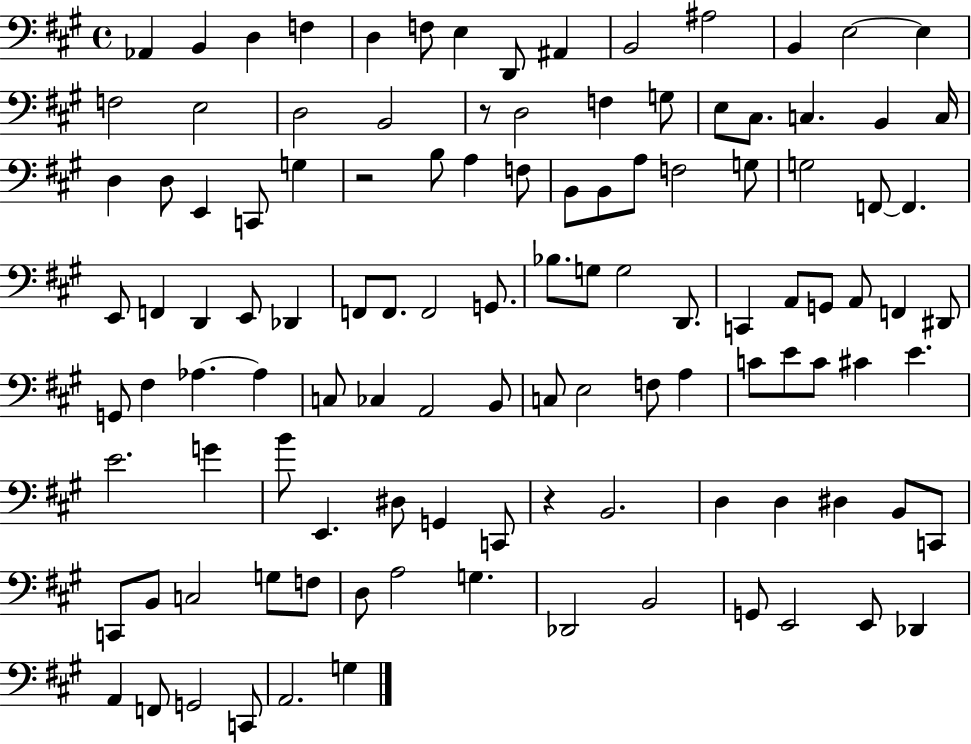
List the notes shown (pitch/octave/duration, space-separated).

Ab2/q B2/q D3/q F3/q D3/q F3/e E3/q D2/e A#2/q B2/h A#3/h B2/q E3/h E3/q F3/h E3/h D3/h B2/h R/e D3/h F3/q G3/e E3/e C#3/e. C3/q. B2/q C3/s D3/q D3/e E2/q C2/e G3/q R/h B3/e A3/q F3/e B2/e B2/e A3/e F3/h G3/e G3/h F2/e F2/q. E2/e F2/q D2/q E2/e Db2/q F2/e F2/e. F2/h G2/e. Bb3/e. G3/e G3/h D2/e. C2/q A2/e G2/e A2/e F2/q D#2/e G2/e F#3/q Ab3/q. Ab3/q C3/e Cb3/q A2/h B2/e C3/e E3/h F3/e A3/q C4/e E4/e C4/e C#4/q E4/q. E4/h. G4/q B4/e E2/q. D#3/e G2/q C2/e R/q B2/h. D3/q D3/q D#3/q B2/e C2/e C2/e B2/e C3/h G3/e F3/e D3/e A3/h G3/q. Db2/h B2/h G2/e E2/h E2/e Db2/q A2/q F2/e G2/h C2/e A2/h. G3/q